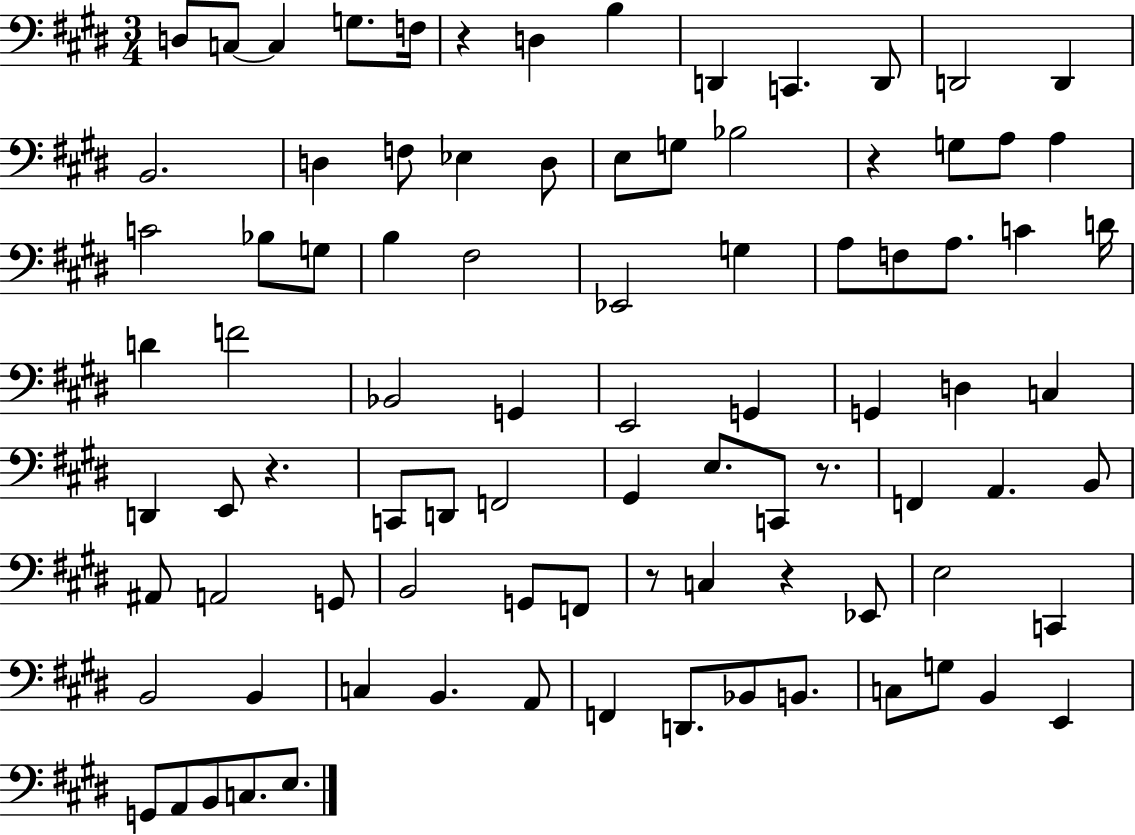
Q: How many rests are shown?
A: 6